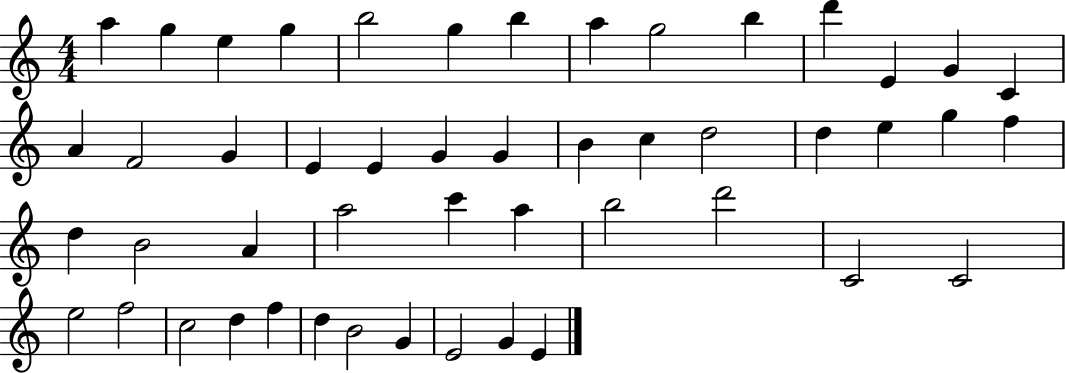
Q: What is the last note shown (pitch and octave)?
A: E4